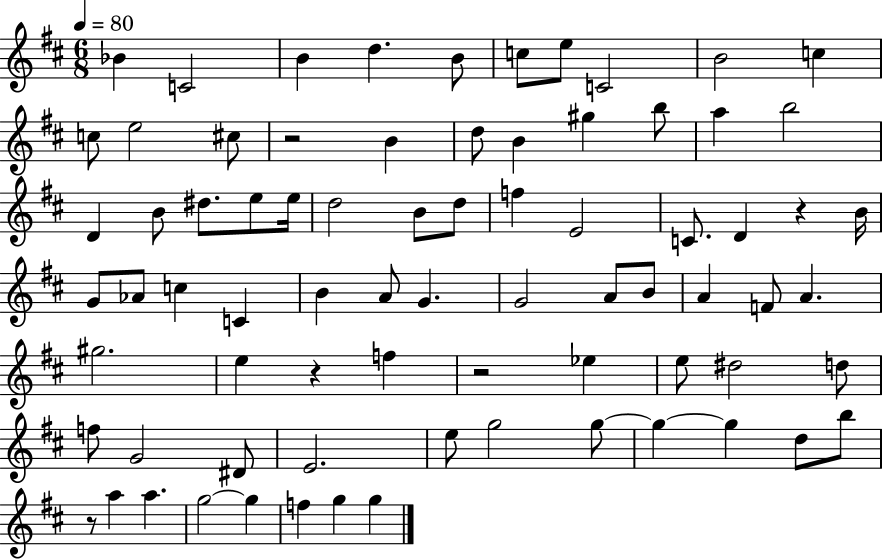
Bb4/q C4/h B4/q D5/q. B4/e C5/e E5/e C4/h B4/h C5/q C5/e E5/h C#5/e R/h B4/q D5/e B4/q G#5/q B5/e A5/q B5/h D4/q B4/e D#5/e. E5/e E5/s D5/h B4/e D5/e F5/q E4/h C4/e. D4/q R/q B4/s G4/e Ab4/e C5/q C4/q B4/q A4/e G4/q. G4/h A4/e B4/e A4/q F4/e A4/q. G#5/h. E5/q R/q F5/q R/h Eb5/q E5/e D#5/h D5/e F5/e G4/h D#4/e E4/h. E5/e G5/h G5/e G5/q G5/q D5/e B5/e R/e A5/q A5/q. G5/h G5/q F5/q G5/q G5/q